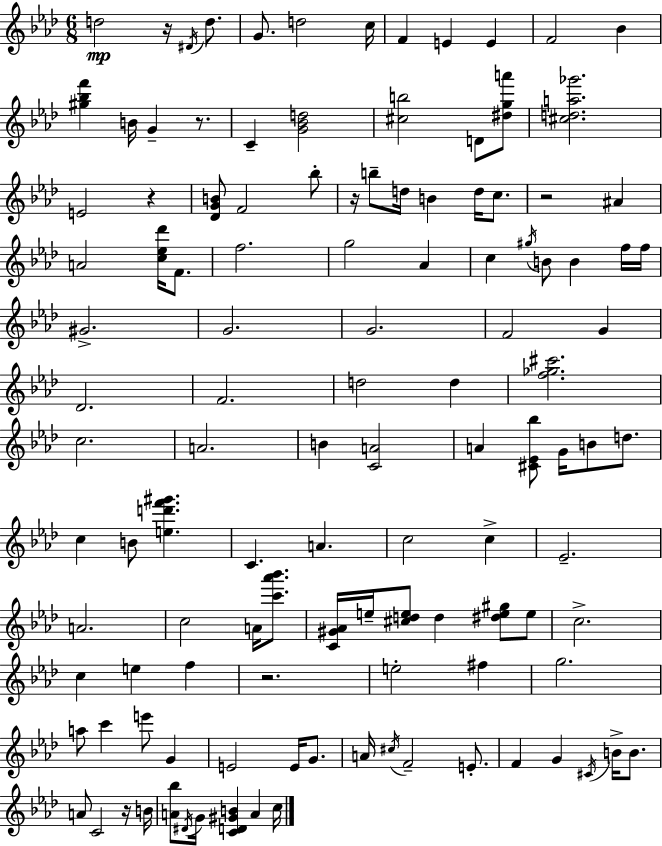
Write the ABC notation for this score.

X:1
T:
M:6/8
L:1/8
K:Fm
!mp!=d4 z/2 {/^D/2} =d3/2 | G3/2 =d4 c/2 | F2 =E2 =E2 | F4 B2 |
[^gbf']2 =B/2 !tenuto!=G2 z3/2 | !tenuto!C2 [GB=d]4 | [^c=b]4 =D [^dg=a'] | [^c=d=a_g']6 |
=E4 z2 | [DG=B] F4 ._b | z/2 !tenuto!=b =d/2 =B2 =d/2 c3/2 | z4 ^A2 |
=A4 [ced']/2 F3/2 | f6 | g4 A2 | c2 {/^g/2} =B =B2 f/2 f/2 |
!accent!^G6 | G6 | G6 | F4 G2 |
D6 | F6 | =d4 =d2 | [f_g^c']6 |
c6 | =A6 | =B2 [C=A]4 | =A2 [^CEb] G/2 =B =d3/2 |
c2 =B [=e=d'f'^g']3 | C3 =A3 | c4 !accent!c2 | !tenuto!E6 |
=A6 | c4 =A/2 [c'_a'b']3/2 | [C^GA]/2 !tenuto!=e/2 [^c=d=e] =d2 [^d=e^g] =e | !accent!c6 |
c2 =e2 f2 | z6 | .=e4 ^f2 | g6 |
=a c'2 =e' G2 | =E4 =E/2 G3/2 | =A/2 {/^c/2} !tenuto!F4 .=E3/2 | F2 G2 {/^C/2} !accent!=B/2 =B3/2 |
=A C4 z/2 =B/2 | [=Ab] {/^D/2} G/2 [C=D^G=B]2 =A2 c/2 |]